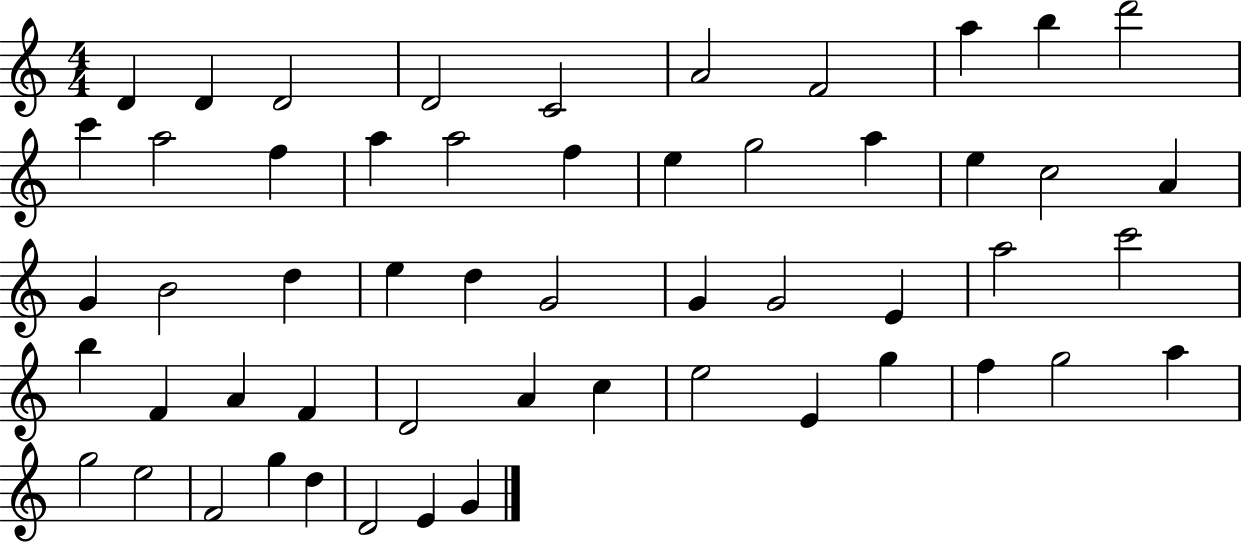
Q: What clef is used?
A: treble